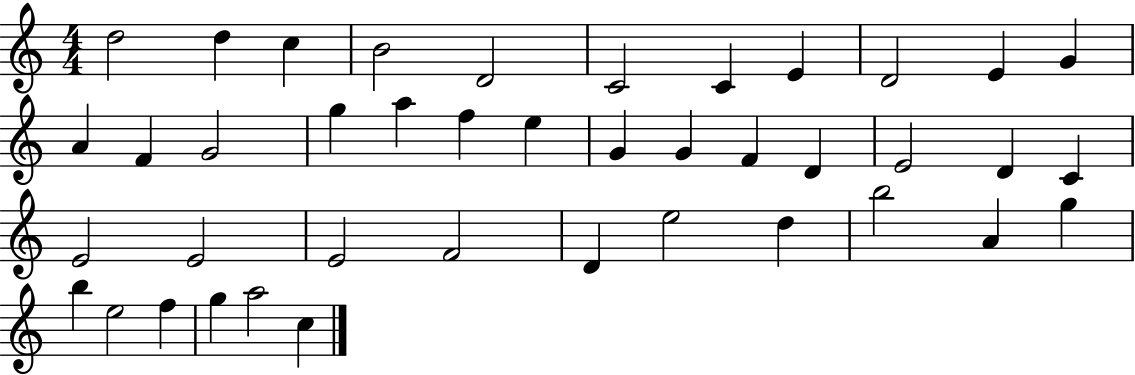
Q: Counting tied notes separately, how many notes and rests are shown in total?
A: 41